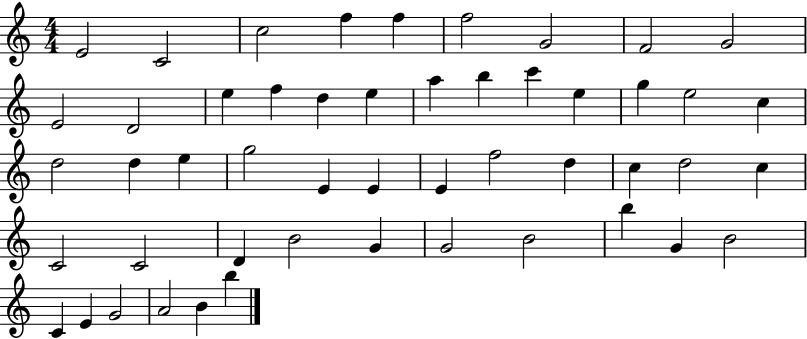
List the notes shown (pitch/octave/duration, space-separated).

E4/h C4/h C5/h F5/q F5/q F5/h G4/h F4/h G4/h E4/h D4/h E5/q F5/q D5/q E5/q A5/q B5/q C6/q E5/q G5/q E5/h C5/q D5/h D5/q E5/q G5/h E4/q E4/q E4/q F5/h D5/q C5/q D5/h C5/q C4/h C4/h D4/q B4/h G4/q G4/h B4/h B5/q G4/q B4/h C4/q E4/q G4/h A4/h B4/q B5/q